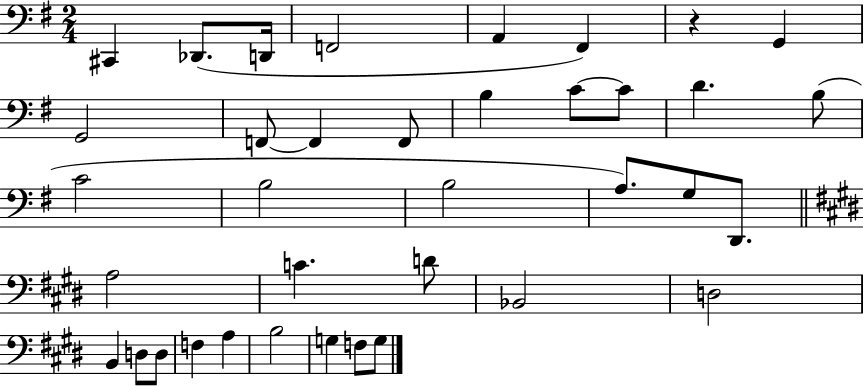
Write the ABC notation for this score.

X:1
T:
M:2/4
L:1/8
K:G clef=bass
^C,,2 (_D,,3/2 =D,,/2 | =F,,4 | A,,2 F,,2) | z2 G,,2 |
G,,4 | =F,,- =F,,2 =F,, | B,2 C- C | D3 (B, |
C4 | B,4 | B,4 | A,3/2) G, D,,3/2 ||
K:E clef=bass
A,4 | =C3 =D | _B,,4 | =D,4 |
B,,2 =D, =D, | =F,2 A,2 | B,4 | =G,2 =F, =G, |]